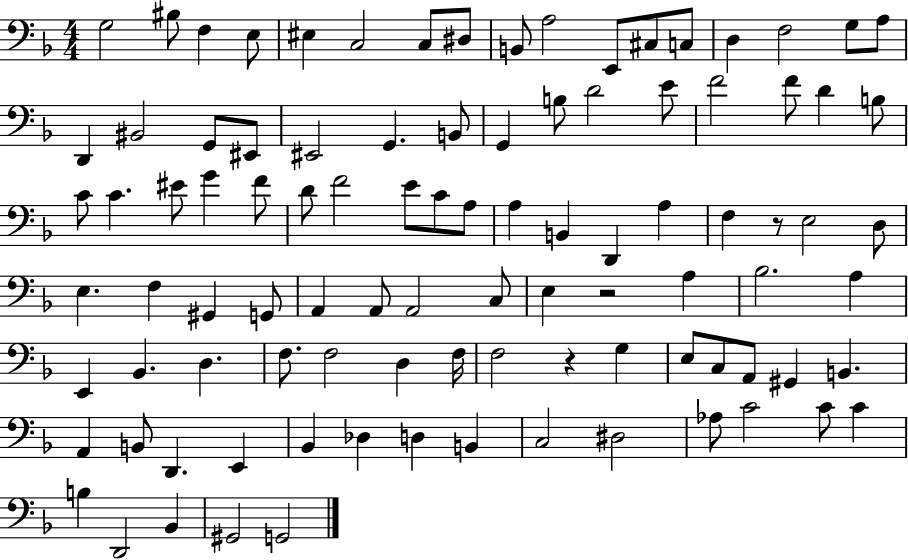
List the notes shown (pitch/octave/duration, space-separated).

G3/h B#3/e F3/q E3/e E#3/q C3/h C3/e D#3/e B2/e A3/h E2/e C#3/e C3/e D3/q F3/h G3/e A3/e D2/q B#2/h G2/e E#2/e E#2/h G2/q. B2/e G2/q B3/e D4/h E4/e F4/h F4/e D4/q B3/e C4/e C4/q. E#4/e G4/q F4/e D4/e F4/h E4/e C4/e A3/e A3/q B2/q D2/q A3/q F3/q R/e E3/h D3/e E3/q. F3/q G#2/q G2/e A2/q A2/e A2/h C3/e E3/q R/h A3/q Bb3/h. A3/q E2/q Bb2/q. D3/q. F3/e. F3/h D3/q F3/s F3/h R/q G3/q E3/e C3/e A2/e G#2/q B2/q. A2/q B2/e D2/q. E2/q Bb2/q Db3/q D3/q B2/q C3/h D#3/h Ab3/e C4/h C4/e C4/q B3/q D2/h Bb2/q G#2/h G2/h